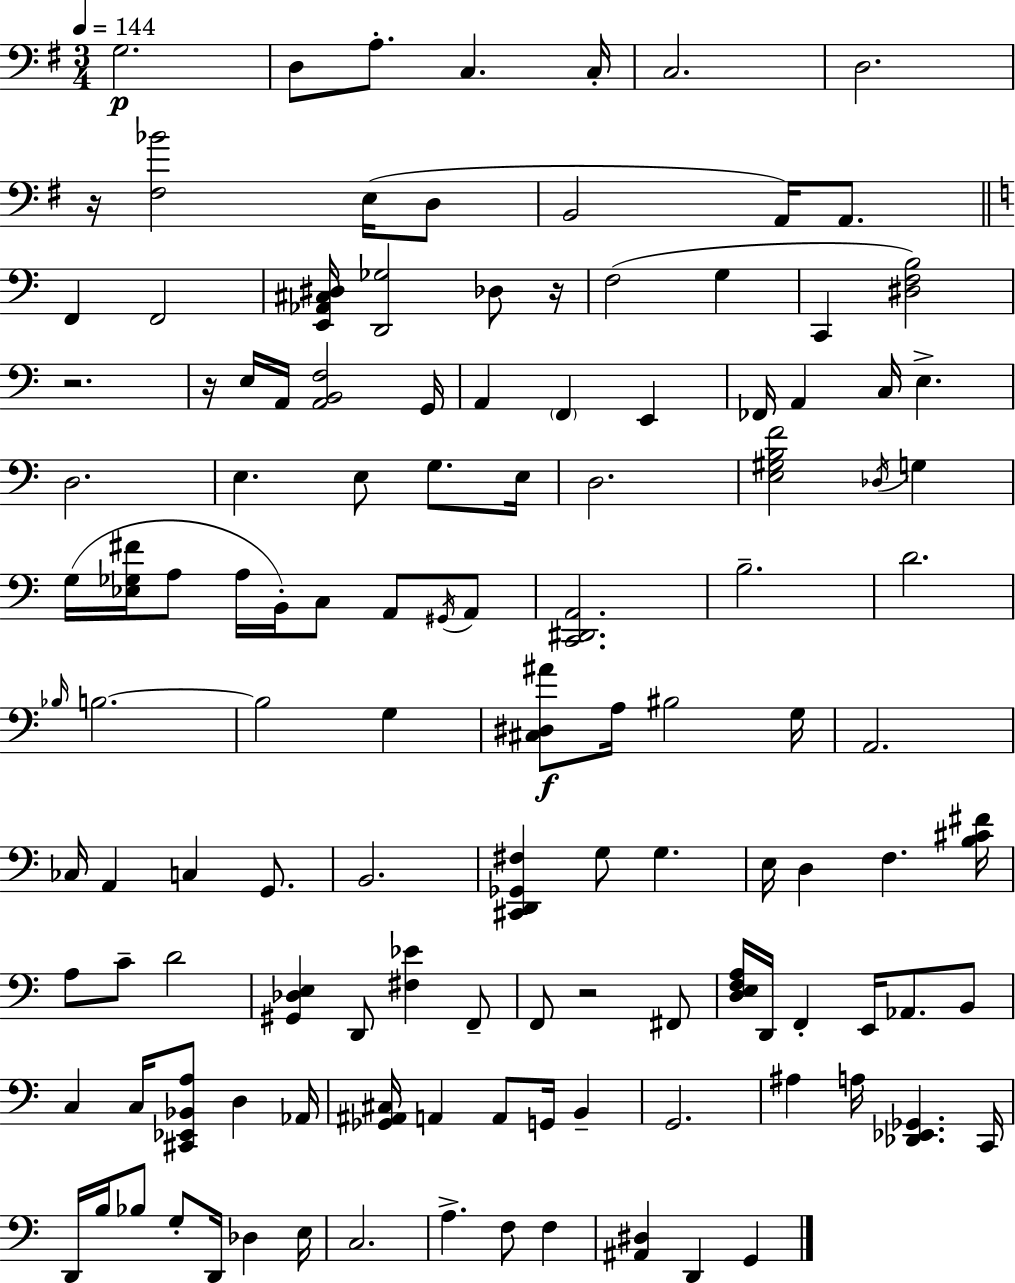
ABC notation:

X:1
T:
M:3/4
L:1/8
Q:1/4=144
K:Em clef=bass
!p!G,6 | D, .A,3/2 C,3 .C,/2 | C,6 | D,6 |
z/2 [F,_B]4 (E,/2 D, | B,,4 A,,/2) A,,3/2 ||
K:C clef=bass
F,,2 F,,4 | [E,,_A,,^C,^D,]/2 [=D,,_G,]4 _D, z/2 | (F,4 G,2 | C,,2 [^D,F,B,]4) |
z6 | z/2 E,/2 A,,/2 [A,,B,,F,]4 G,,/2 | A,,2 F,,2 E,,2 | _F,,/2 A,,2 C,/2 !accent!E,3 |
D,6 | E,3 E, G,3/2 E,/2 | D,6 | [E,^G,B,F]4 {/_D,/2} =G,2 |
(G,/2 [_E,_G,^F]/2 A, A,/2 .B,,/2) C, A,, {/^G,,/2} A,, | [C,,^D,,A,,]6 | !tenuto!B,6 | D6 |
{_B,/2} =B,6- | B,4 G,2 | !f![^C,^D,^A] =A,/2 ^B,4 G,/2 | A,,6 |
_C,/2 A,,2 =C,2 G,,3/2 | B,,6 | [^C,,D,,_G,,^F,]2 =G, =G,3 | E,/2 D,2 F,3 [B,^C^F]/2 |
A, !tenuto!C D4 | [^G,,_D,E,]2 =D,, [^F,_E]2 !tenuto!=F,, | F,, z4 ^F,, | [D,E,F,A,]/2 D,,/2 .F,,2 E,,/2 _A,,3/2 B,, |
C,2 C,/2 [^C,,_E,,_B,,A,] D,2 _A,,/2 | [_G,,^A,,^C,]/2 =A,,2 =A,, =G,,/2 !tenuto!B,,2 | G,,6 | ^A,2 =A,/2 [_D,,_E,,_G,,]3 C,,/2 |
D,,/2 B,/2 _B, .G, D,,/2 _D,2 E,/2 | C,6 | !accent!A,3 F, F,2 | [^A,,^D,]2 =D,,2 G,,2 |]